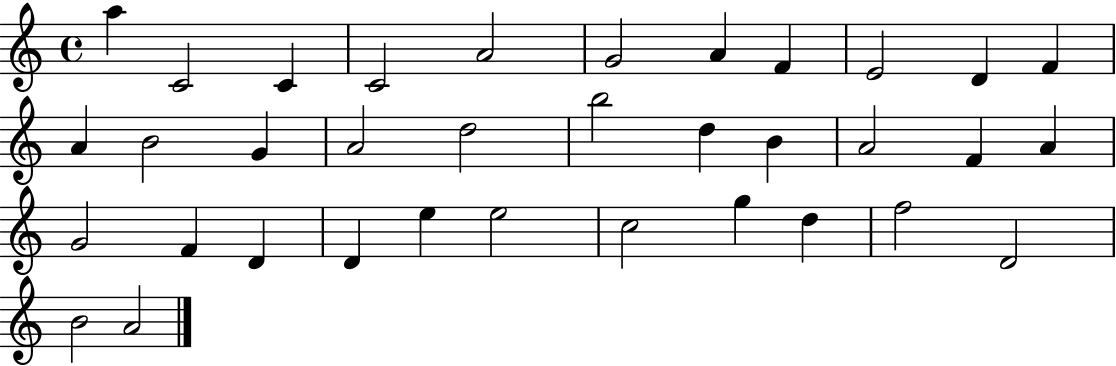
{
  \clef treble
  \time 4/4
  \defaultTimeSignature
  \key c \major
  a''4 c'2 c'4 | c'2 a'2 | g'2 a'4 f'4 | e'2 d'4 f'4 | \break a'4 b'2 g'4 | a'2 d''2 | b''2 d''4 b'4 | a'2 f'4 a'4 | \break g'2 f'4 d'4 | d'4 e''4 e''2 | c''2 g''4 d''4 | f''2 d'2 | \break b'2 a'2 | \bar "|."
}